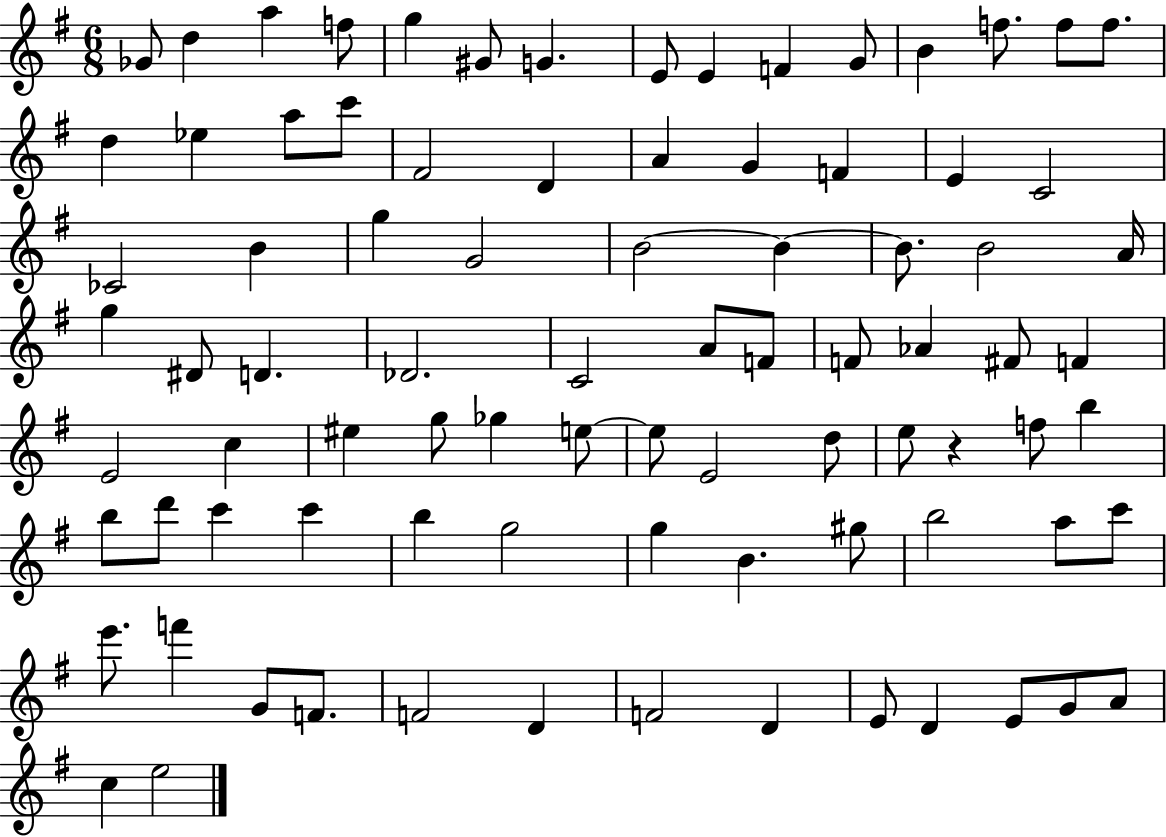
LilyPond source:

{
  \clef treble
  \numericTimeSignature
  \time 6/8
  \key g \major
  ges'8 d''4 a''4 f''8 | g''4 gis'8 g'4. | e'8 e'4 f'4 g'8 | b'4 f''8. f''8 f''8. | \break d''4 ees''4 a''8 c'''8 | fis'2 d'4 | a'4 g'4 f'4 | e'4 c'2 | \break ces'2 b'4 | g''4 g'2 | b'2~ b'4~ | b'8. b'2 a'16 | \break g''4 dis'8 d'4. | des'2. | c'2 a'8 f'8 | f'8 aes'4 fis'8 f'4 | \break e'2 c''4 | eis''4 g''8 ges''4 e''8~ | e''8 e'2 d''8 | e''8 r4 f''8 b''4 | \break b''8 d'''8 c'''4 c'''4 | b''4 g''2 | g''4 b'4. gis''8 | b''2 a''8 c'''8 | \break e'''8. f'''4 g'8 f'8. | f'2 d'4 | f'2 d'4 | e'8 d'4 e'8 g'8 a'8 | \break c''4 e''2 | \bar "|."
}